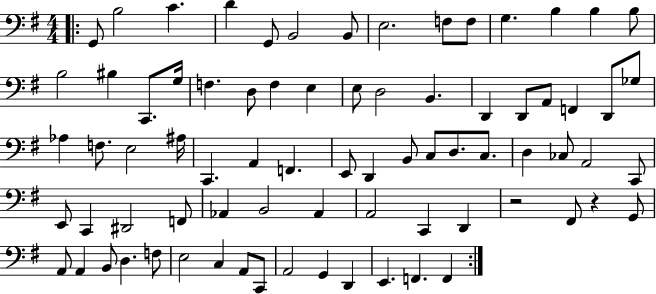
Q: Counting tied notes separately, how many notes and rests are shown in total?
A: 77